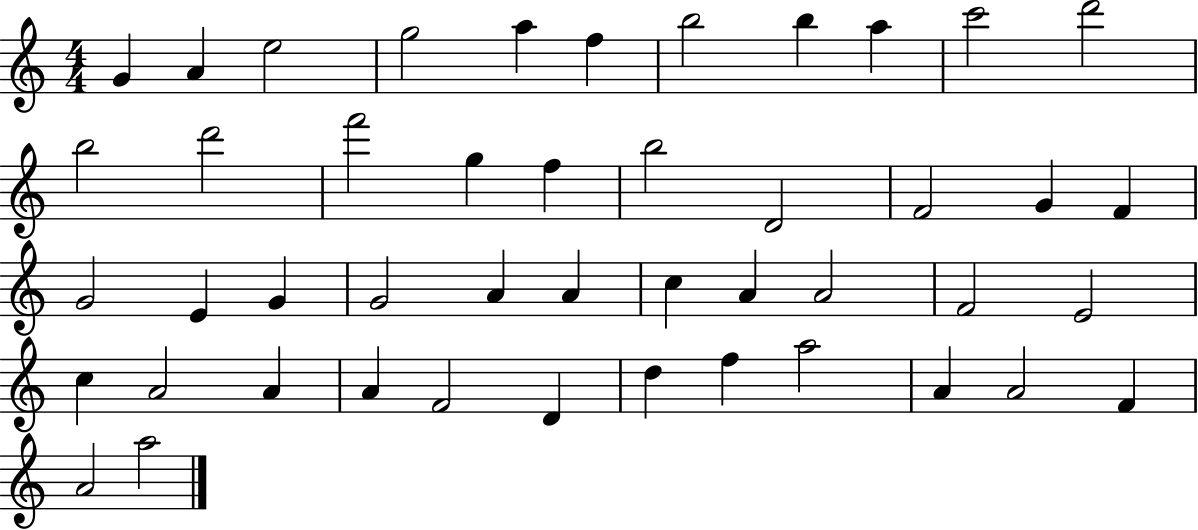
G4/q A4/q E5/h G5/h A5/q F5/q B5/h B5/q A5/q C6/h D6/h B5/h D6/h F6/h G5/q F5/q B5/h D4/h F4/h G4/q F4/q G4/h E4/q G4/q G4/h A4/q A4/q C5/q A4/q A4/h F4/h E4/h C5/q A4/h A4/q A4/q F4/h D4/q D5/q F5/q A5/h A4/q A4/h F4/q A4/h A5/h